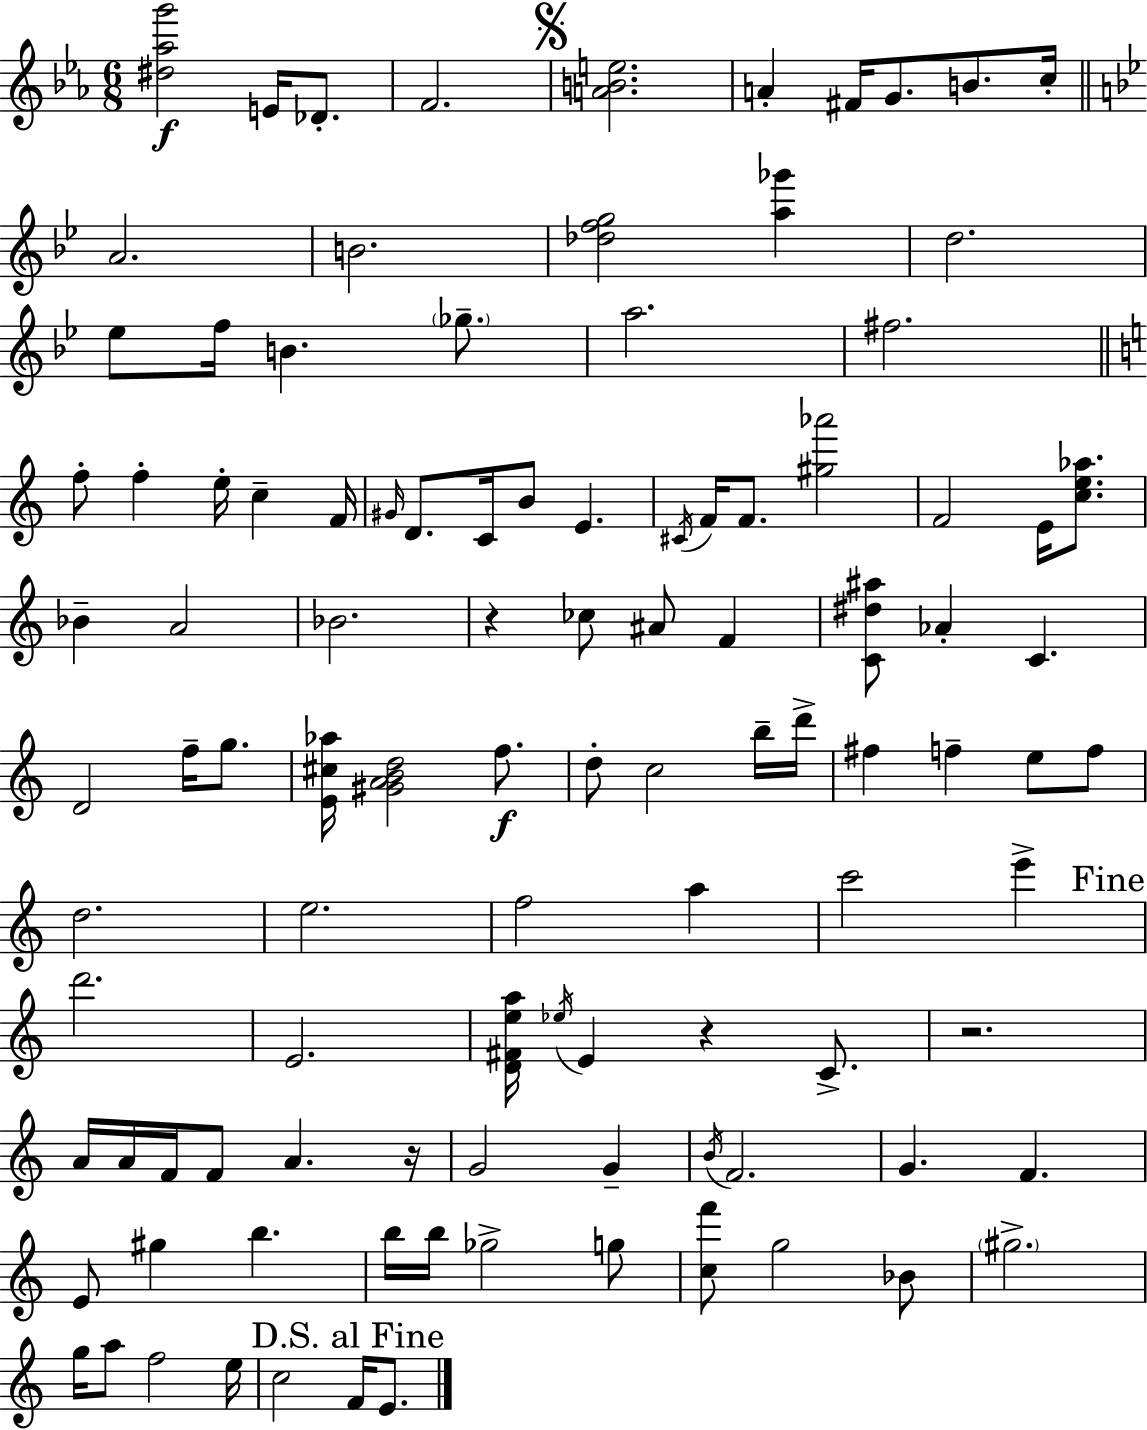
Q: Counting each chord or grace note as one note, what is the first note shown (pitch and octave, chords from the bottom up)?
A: [D#5,Ab5,G6]